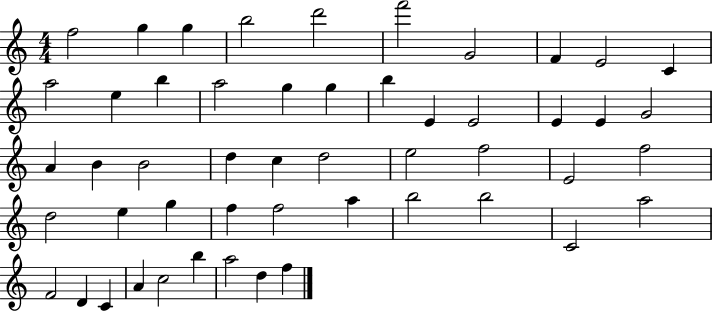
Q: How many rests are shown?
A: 0